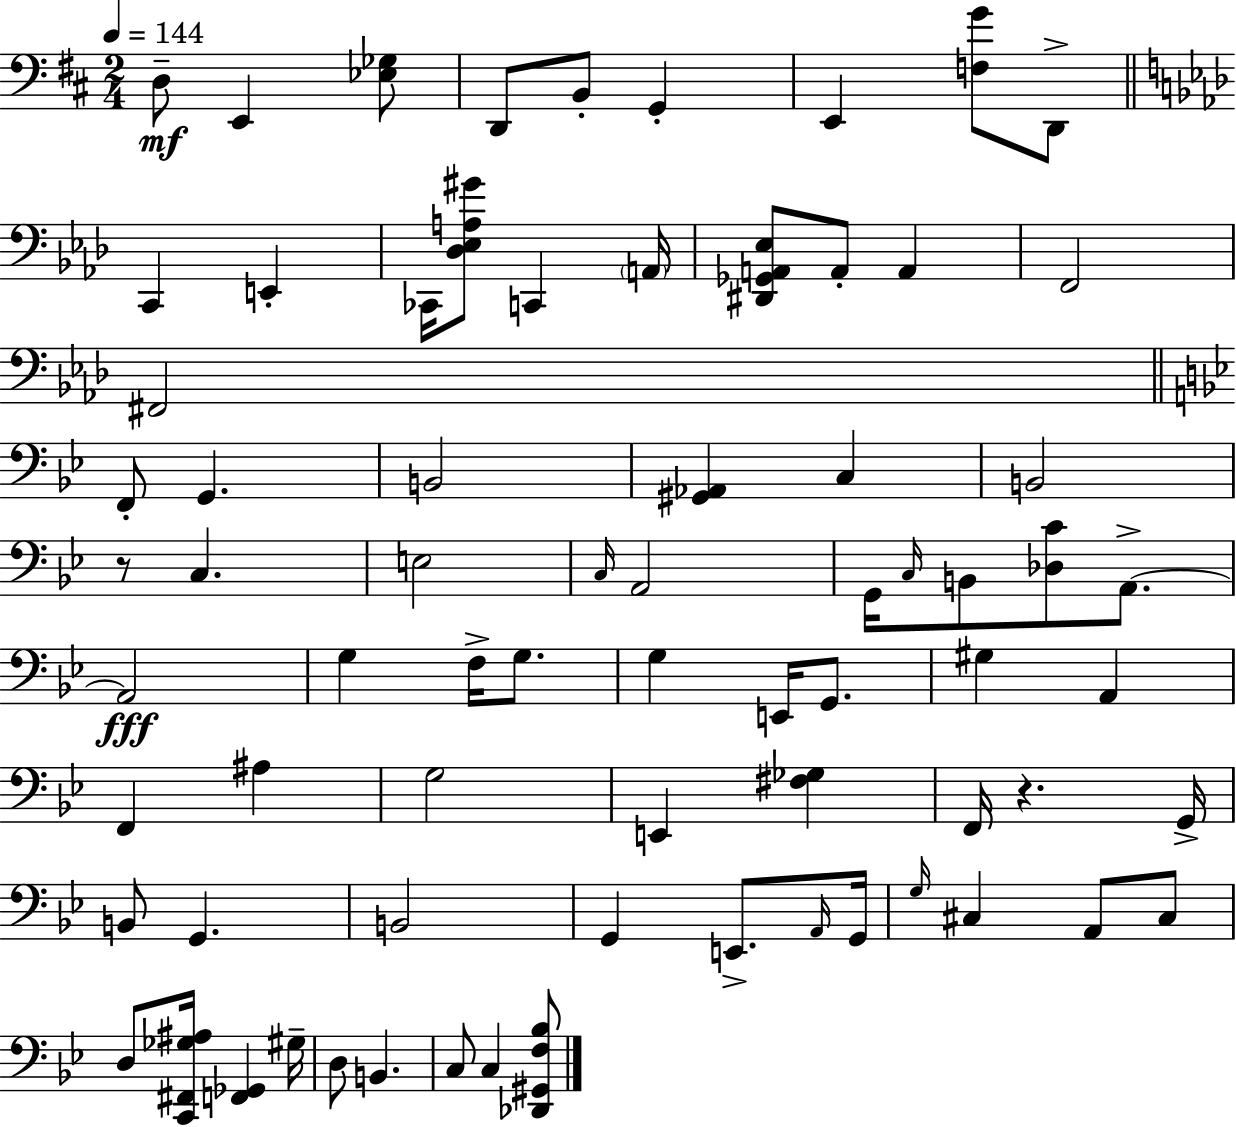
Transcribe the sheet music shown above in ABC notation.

X:1
T:
M:2/4
L:1/8
Q:1/4=144
K:D clef=bass
!mf!!tenuto!D, E,,2 [_E,_G,] | D,, .B,, .G,,2 | E,,2 [=F,G] !accent!D,, ||
K:Ab clef=bass
C,,2 .=E,,2 | _C,,/2 [D,E,=A,^G] =C,,2 =A,,/2 | [^D,,_G,,=A,,E,] .=A,, =A,,2 | F,,4 |
^F,,4 ||
K:Bb clef=bass
.F,, G,,3 | =B,,4 | [^G,,_A,,]2 C,2 | =B,,4 |
z C,3 | =E,4 | {C,/2} A,,4 | G,,/2 {C,/2} =B,, [_D,C] !accent!A,,3/2- |
!fff!A,,4 | G,2 !accent!F,/2 G,3/2 | G,2 =E,,/2 G,,3/2 | ^G,2 A,,2 |
F,,2 ^A,2 | G,4 | =E,,2 [^F,_G,]2 | F,,/2 z3 !accent!G,,/2 |
=B,, G,,3 | =B,,4 | G,,2 !accent!=E,,3/2 {A,,/2} G,,/2 | {G,/2} ^C,2 A,, ^C, |
D, [C,,^F,,_G,^A,]/2 [=F,,_G,,]2 !tenuto!^G,/2 | D, =B,,3 | C, C,2 [_D,,^G,,F,B,] |]